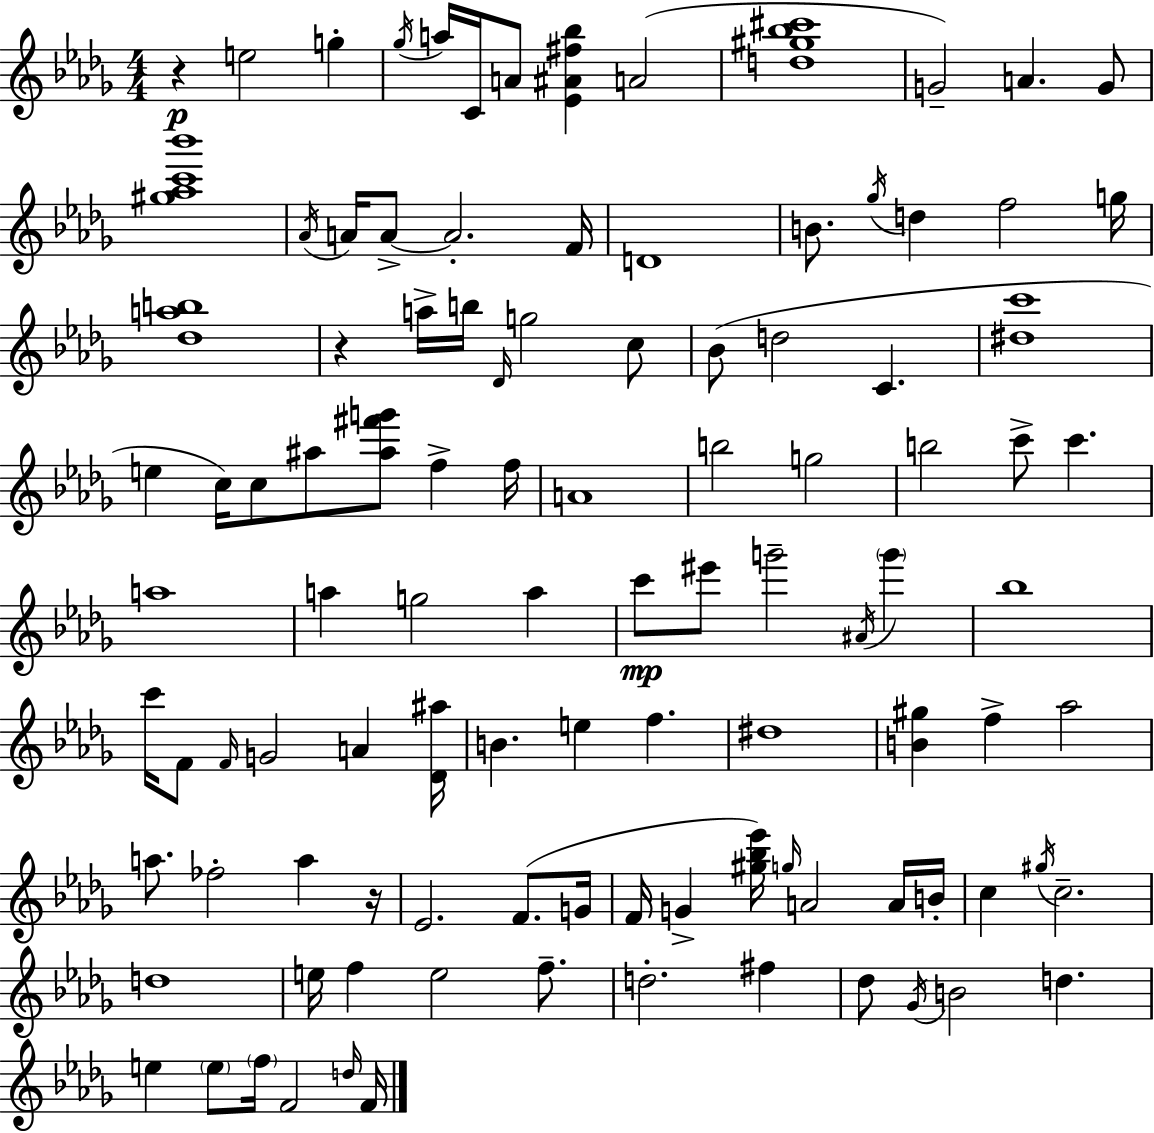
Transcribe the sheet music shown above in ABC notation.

X:1
T:
M:4/4
L:1/8
K:Bbm
!p!z2 =e4 .=g2 | {/g/2} =a/2 C/2 =A [E^A^fb]2 (=A4 | [=d^gb^c']8 | !tenuto!=G4) =A3 =G |
[^gac'b']8 | {/A/2} =A/2 !accent!=A- .=A6 F/2 | =D8 | =B3/2 {/g/2} =d2 f4 =g/2 |
[d=a=b]8 | z2 !accent!=a/2 =b/2 {D/2} =g4 c | (B =d4 C3 | [^dc']8 |
=e2 c/2) c ^a [^a^f'=g'] !accent!=f2 =f/2 | =A8 | =b4 =g4 | =b4 !accent!c' c'3 |
=a8 | =a2 =g4 =a2 | !mp!c' ^e' !tenuto!=g'4 {/^A/2} =g'2 | b8 |
c'/2 F {F/2} =G4 =A2 [D^a]/2 | =B3 =e2 f3 | ^d8 | [=B^g]2 !accent!f2 a4 |
=a3/2 ._f4 =a2 z/2 | E6 (F3/2 =G/2 | F/2 !accent!=G2 [^gbe']/2) {=g/2} =A4 =A/2 .=B/2 | c2 {/^g/2} !tenuto!c6 |
=d8 | =e/2 f2 =e4 !tenuto!f3/2 | .=d6 ^f2 | d {/G/2} =B4 =d3 |
=e2 =e f/2 F4 {=d/2} F/2 |]